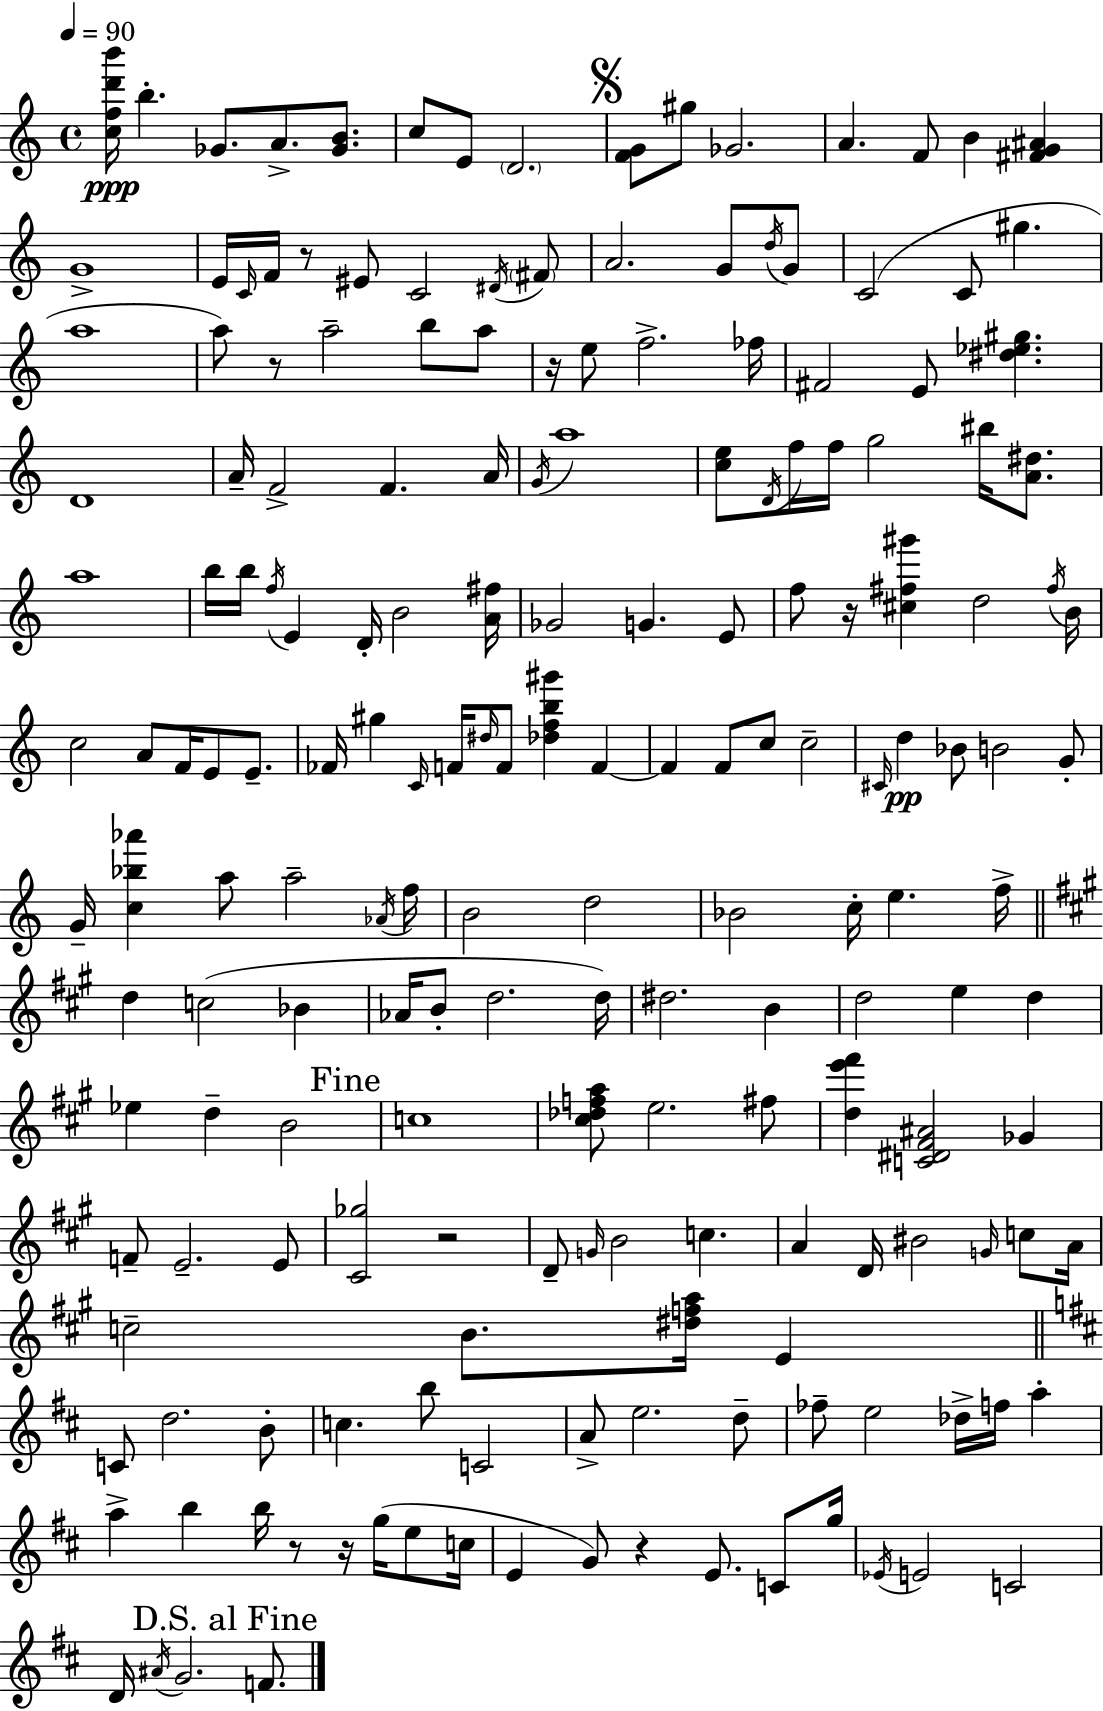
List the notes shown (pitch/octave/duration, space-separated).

[C5,F5,D6,B6]/s B5/q. Gb4/e. A4/e. [Gb4,B4]/e. C5/e E4/e D4/h. [F4,G4]/e G#5/e Gb4/h. A4/q. F4/e B4/q [F#4,G4,A#4]/q G4/w E4/s {C4/s} F4/s R/e E#4/e C4/h {D#4/s} F#4/e A4/h. G4/e {D5/s} G4/e C4/h C4/e G#5/q. A5/w A5/e R/e A5/h B5/e A5/e R/s E5/e F5/h. Fb5/s F#4/h E4/e [D#5,Eb5,G#5]/q. D4/w A4/s F4/h F4/q. A4/s {G4/s} A5/w [C5,E5]/e {D4/s} F5/s F5/s G5/h B#5/s [A4,D#5]/e. A5/w B5/s B5/s {F5/s} E4/q D4/s B4/h [A4,F#5]/s Gb4/h G4/q. E4/e F5/e R/s [C#5,F#5,G#6]/q D5/h {F#5/s} B4/s C5/h A4/e F4/s E4/e E4/e. Fb4/s G#5/q {C4/s} F4/s {D#5/s} F4/e [Db5,F5,B5,G#6]/q F4/q F4/q F4/e C5/e C5/h {C#4/s} D5/q Bb4/e B4/h G4/e G4/s [C5,Bb5,Ab6]/q A5/e A5/h {Ab4/s} F5/s B4/h D5/h Bb4/h C5/s E5/q. F5/s D5/q C5/h Bb4/q Ab4/s B4/e D5/h. D5/s D#5/h. B4/q D5/h E5/q D5/q Eb5/q D5/q B4/h C5/w [C#5,Db5,F5,A5]/e E5/h. F#5/e [D5,E6,F#6]/q [C4,D#4,F#4,A#4]/h Gb4/q F4/e E4/h. E4/e [C#4,Gb5]/h R/h D4/e {G4/s} B4/h C5/q. A4/q D4/s B#4/h {G4/s} C5/e A4/s C5/h B4/e. [D#5,F5,A5]/s E4/q C4/e D5/h. B4/e C5/q. B5/e C4/h A4/e E5/h. D5/e Fb5/e E5/h Db5/s F5/s A5/q A5/q B5/q B5/s R/e R/s G5/s E5/e C5/s E4/q G4/e R/q E4/e. C4/e G5/s {Eb4/s} E4/h C4/h D4/s {A#4/s} G4/h. F4/e.